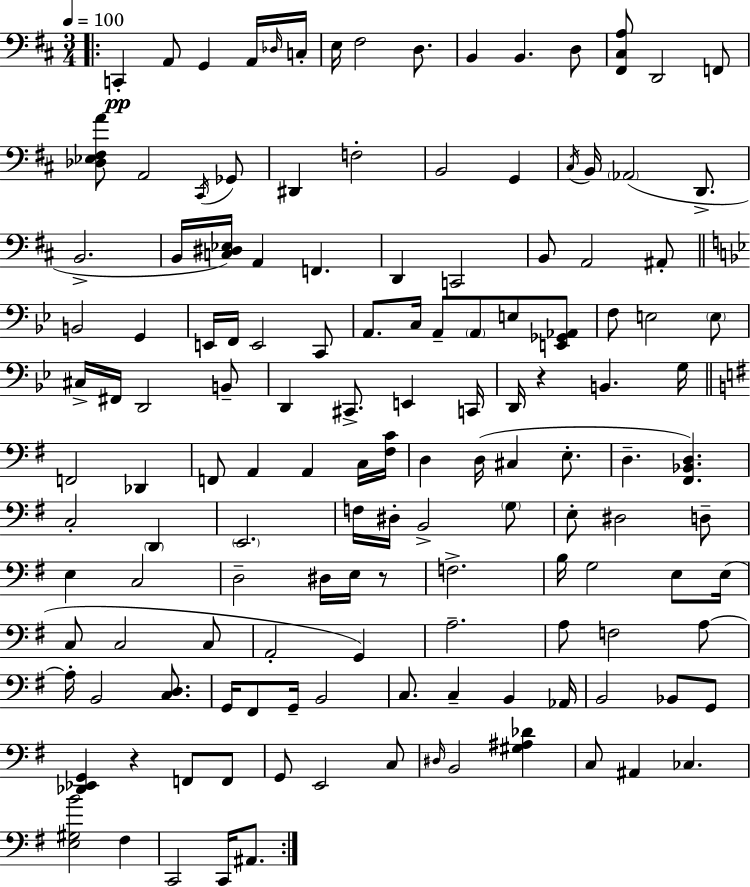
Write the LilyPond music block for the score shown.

{
  \clef bass
  \numericTimeSignature
  \time 3/4
  \key d \major
  \tempo 4 = 100
  \repeat volta 2 { \bar ".|:" c,4-.\pp a,8 g,4 a,16 \grace { des16 } c16-. | e16 fis2 d8. | b,4 b,4. d8 | <fis, cis a>8 d,2 f,8 | \break <des ees fis a'>8 a,2 \acciaccatura { cis,16 } ges,8 | dis,4 f2-. | b,2 g,4 | \acciaccatura { cis16 } b,16 \parenthesize aes,2( d,8.-> | \break b,2.-> | b,16 <c dis ees>16) a,4 f,4. | d,4 c,2 | b,8 a,2 ais,8-. | \break \bar "||" \break \key bes \major b,2 g,4 | e,16 f,16 e,2 c,8 | a,8. c16 a,8-- \parenthesize a,8 e8 <e, ges, aes,>8 | f8 e2 \parenthesize e8 | \break cis16-> fis,16 d,2 b,8-- | d,4 cis,8.-> e,4 c,16 | d,16 r4 b,4. g16 | \bar "||" \break \key g \major f,2 des,4 | f,8 a,4 a,4 c16 <fis c'>16 | d4 d16( cis4 e8.-. | d4.-- <fis, bes, d>4.) | \break c2-. \parenthesize d,4 | \parenthesize e,2. | f16 dis16-. b,2-> \parenthesize g8 | e8-. dis2 d8-- | \break e4 c2 | d2-- dis16 e16 r8 | f2.-> | b16 g2 e8 e16( | \break c8 c2 c8 | a,2-. g,4) | a2.-- | a8 f2 a8~ | \break a16-. b,2 <c d>8. | g,16 fis,8 g,16-- b,2 | c8. c4-- b,4 aes,16 | b,2 bes,8 g,8 | \break <des, ees, g,>4 r4 f,8 f,8 | g,8 e,2 c8 | \grace { dis16 } b,2 <gis ais des'>4 | c8 ais,4 ces4. | \break <e gis b'>2 fis4 | c,2 c,16 ais,8. | }
}